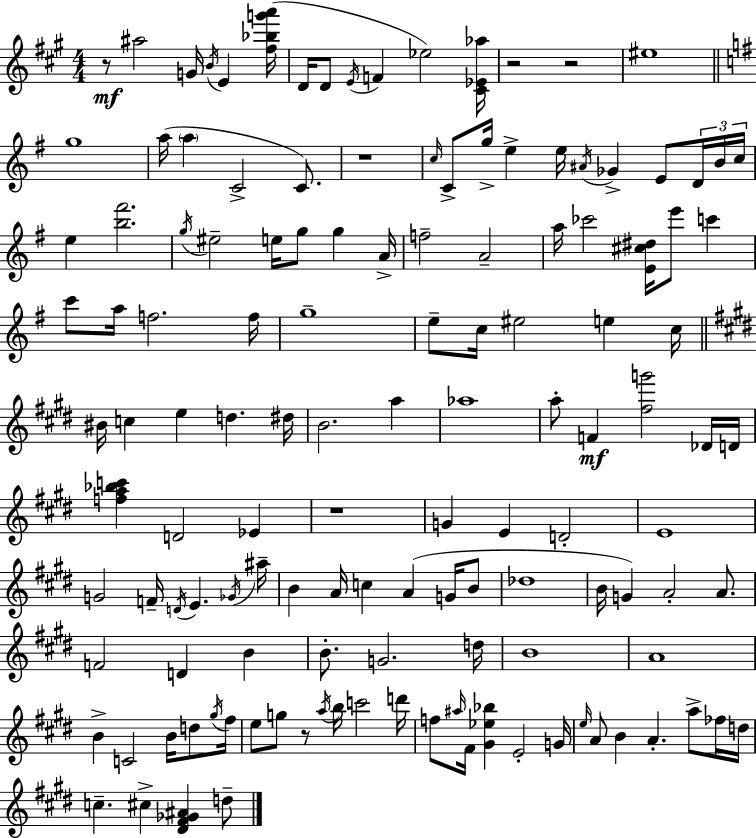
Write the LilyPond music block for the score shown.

{
  \clef treble
  \numericTimeSignature
  \time 4/4
  \key a \major
  r8\mf ais''2 g'16 \acciaccatura { b'16 } e'4 <fis'' bes'' g''' a'''>16( | d'16 d'8 \acciaccatura { e'16 } f'4 ees''2) <cis' ees' aes''>16 | r2 r2 | eis''1 | \break \bar "||" \break \key g \major g''1 | a''16( \parenthesize a''4 c'2-> c'8.) | r1 | \grace { c''16 } c'8-> g''16-> e''4-> e''16 \acciaccatura { ais'16 } ges'4-> e'8 \tuplet 3/2 { d'16 b'16 c''16 } | \break e''4 <b'' fis'''>2. | \acciaccatura { g''16 } eis''2-- e''16 g''8 g''4 a'16-> | f''2-- a'2-- | a''16 ces'''2 <e' cis'' dis''>16 e'''8 c'''4 | \break c'''8 a''16 f''2. f''16 | g''1-- | e''8-- c''16 eis''2 e''4 c''16 | \bar "||" \break \key e \major bis'16 c''4 e''4 d''4. dis''16 | b'2. a''4 | aes''1 | a''8-. f'4\mf <fis'' g'''>2 des'16 d'16 | \break <f'' a'' bes'' c'''>4 d'2 ees'4 | r1 | g'4 e'4 d'2-. | e'1 | \break g'2 f'16-- \acciaccatura { d'16 } e'4. \acciaccatura { ges'16 } ais''16-- | b'4 a'16 c''4 a'4( g'16 b'8 | des''1 | b'16 g'4) a'2-. a'8. | \break f'2 d'4 b'4 | b'8.-. g'2. d''16 | b'1 | a'1 | \break b'4-> c'2 b'16 d''8 \acciaccatura { gis''16 } fis''16 | e''8 g''8 r8 \acciaccatura { a''16 } b''16 c'''2 d'''16 | f''8 \grace { ais''16 } fis'16 <gis' ees'' bes''>4 e'2-. g'16 | \grace { e''16 } a'8 b'4 a'4.-. a''8-> fes''16 d''16 | \break c''4.-- cis''4-> <dis' fis' ges' ais'>4 d''8-- | \bar "|."
}